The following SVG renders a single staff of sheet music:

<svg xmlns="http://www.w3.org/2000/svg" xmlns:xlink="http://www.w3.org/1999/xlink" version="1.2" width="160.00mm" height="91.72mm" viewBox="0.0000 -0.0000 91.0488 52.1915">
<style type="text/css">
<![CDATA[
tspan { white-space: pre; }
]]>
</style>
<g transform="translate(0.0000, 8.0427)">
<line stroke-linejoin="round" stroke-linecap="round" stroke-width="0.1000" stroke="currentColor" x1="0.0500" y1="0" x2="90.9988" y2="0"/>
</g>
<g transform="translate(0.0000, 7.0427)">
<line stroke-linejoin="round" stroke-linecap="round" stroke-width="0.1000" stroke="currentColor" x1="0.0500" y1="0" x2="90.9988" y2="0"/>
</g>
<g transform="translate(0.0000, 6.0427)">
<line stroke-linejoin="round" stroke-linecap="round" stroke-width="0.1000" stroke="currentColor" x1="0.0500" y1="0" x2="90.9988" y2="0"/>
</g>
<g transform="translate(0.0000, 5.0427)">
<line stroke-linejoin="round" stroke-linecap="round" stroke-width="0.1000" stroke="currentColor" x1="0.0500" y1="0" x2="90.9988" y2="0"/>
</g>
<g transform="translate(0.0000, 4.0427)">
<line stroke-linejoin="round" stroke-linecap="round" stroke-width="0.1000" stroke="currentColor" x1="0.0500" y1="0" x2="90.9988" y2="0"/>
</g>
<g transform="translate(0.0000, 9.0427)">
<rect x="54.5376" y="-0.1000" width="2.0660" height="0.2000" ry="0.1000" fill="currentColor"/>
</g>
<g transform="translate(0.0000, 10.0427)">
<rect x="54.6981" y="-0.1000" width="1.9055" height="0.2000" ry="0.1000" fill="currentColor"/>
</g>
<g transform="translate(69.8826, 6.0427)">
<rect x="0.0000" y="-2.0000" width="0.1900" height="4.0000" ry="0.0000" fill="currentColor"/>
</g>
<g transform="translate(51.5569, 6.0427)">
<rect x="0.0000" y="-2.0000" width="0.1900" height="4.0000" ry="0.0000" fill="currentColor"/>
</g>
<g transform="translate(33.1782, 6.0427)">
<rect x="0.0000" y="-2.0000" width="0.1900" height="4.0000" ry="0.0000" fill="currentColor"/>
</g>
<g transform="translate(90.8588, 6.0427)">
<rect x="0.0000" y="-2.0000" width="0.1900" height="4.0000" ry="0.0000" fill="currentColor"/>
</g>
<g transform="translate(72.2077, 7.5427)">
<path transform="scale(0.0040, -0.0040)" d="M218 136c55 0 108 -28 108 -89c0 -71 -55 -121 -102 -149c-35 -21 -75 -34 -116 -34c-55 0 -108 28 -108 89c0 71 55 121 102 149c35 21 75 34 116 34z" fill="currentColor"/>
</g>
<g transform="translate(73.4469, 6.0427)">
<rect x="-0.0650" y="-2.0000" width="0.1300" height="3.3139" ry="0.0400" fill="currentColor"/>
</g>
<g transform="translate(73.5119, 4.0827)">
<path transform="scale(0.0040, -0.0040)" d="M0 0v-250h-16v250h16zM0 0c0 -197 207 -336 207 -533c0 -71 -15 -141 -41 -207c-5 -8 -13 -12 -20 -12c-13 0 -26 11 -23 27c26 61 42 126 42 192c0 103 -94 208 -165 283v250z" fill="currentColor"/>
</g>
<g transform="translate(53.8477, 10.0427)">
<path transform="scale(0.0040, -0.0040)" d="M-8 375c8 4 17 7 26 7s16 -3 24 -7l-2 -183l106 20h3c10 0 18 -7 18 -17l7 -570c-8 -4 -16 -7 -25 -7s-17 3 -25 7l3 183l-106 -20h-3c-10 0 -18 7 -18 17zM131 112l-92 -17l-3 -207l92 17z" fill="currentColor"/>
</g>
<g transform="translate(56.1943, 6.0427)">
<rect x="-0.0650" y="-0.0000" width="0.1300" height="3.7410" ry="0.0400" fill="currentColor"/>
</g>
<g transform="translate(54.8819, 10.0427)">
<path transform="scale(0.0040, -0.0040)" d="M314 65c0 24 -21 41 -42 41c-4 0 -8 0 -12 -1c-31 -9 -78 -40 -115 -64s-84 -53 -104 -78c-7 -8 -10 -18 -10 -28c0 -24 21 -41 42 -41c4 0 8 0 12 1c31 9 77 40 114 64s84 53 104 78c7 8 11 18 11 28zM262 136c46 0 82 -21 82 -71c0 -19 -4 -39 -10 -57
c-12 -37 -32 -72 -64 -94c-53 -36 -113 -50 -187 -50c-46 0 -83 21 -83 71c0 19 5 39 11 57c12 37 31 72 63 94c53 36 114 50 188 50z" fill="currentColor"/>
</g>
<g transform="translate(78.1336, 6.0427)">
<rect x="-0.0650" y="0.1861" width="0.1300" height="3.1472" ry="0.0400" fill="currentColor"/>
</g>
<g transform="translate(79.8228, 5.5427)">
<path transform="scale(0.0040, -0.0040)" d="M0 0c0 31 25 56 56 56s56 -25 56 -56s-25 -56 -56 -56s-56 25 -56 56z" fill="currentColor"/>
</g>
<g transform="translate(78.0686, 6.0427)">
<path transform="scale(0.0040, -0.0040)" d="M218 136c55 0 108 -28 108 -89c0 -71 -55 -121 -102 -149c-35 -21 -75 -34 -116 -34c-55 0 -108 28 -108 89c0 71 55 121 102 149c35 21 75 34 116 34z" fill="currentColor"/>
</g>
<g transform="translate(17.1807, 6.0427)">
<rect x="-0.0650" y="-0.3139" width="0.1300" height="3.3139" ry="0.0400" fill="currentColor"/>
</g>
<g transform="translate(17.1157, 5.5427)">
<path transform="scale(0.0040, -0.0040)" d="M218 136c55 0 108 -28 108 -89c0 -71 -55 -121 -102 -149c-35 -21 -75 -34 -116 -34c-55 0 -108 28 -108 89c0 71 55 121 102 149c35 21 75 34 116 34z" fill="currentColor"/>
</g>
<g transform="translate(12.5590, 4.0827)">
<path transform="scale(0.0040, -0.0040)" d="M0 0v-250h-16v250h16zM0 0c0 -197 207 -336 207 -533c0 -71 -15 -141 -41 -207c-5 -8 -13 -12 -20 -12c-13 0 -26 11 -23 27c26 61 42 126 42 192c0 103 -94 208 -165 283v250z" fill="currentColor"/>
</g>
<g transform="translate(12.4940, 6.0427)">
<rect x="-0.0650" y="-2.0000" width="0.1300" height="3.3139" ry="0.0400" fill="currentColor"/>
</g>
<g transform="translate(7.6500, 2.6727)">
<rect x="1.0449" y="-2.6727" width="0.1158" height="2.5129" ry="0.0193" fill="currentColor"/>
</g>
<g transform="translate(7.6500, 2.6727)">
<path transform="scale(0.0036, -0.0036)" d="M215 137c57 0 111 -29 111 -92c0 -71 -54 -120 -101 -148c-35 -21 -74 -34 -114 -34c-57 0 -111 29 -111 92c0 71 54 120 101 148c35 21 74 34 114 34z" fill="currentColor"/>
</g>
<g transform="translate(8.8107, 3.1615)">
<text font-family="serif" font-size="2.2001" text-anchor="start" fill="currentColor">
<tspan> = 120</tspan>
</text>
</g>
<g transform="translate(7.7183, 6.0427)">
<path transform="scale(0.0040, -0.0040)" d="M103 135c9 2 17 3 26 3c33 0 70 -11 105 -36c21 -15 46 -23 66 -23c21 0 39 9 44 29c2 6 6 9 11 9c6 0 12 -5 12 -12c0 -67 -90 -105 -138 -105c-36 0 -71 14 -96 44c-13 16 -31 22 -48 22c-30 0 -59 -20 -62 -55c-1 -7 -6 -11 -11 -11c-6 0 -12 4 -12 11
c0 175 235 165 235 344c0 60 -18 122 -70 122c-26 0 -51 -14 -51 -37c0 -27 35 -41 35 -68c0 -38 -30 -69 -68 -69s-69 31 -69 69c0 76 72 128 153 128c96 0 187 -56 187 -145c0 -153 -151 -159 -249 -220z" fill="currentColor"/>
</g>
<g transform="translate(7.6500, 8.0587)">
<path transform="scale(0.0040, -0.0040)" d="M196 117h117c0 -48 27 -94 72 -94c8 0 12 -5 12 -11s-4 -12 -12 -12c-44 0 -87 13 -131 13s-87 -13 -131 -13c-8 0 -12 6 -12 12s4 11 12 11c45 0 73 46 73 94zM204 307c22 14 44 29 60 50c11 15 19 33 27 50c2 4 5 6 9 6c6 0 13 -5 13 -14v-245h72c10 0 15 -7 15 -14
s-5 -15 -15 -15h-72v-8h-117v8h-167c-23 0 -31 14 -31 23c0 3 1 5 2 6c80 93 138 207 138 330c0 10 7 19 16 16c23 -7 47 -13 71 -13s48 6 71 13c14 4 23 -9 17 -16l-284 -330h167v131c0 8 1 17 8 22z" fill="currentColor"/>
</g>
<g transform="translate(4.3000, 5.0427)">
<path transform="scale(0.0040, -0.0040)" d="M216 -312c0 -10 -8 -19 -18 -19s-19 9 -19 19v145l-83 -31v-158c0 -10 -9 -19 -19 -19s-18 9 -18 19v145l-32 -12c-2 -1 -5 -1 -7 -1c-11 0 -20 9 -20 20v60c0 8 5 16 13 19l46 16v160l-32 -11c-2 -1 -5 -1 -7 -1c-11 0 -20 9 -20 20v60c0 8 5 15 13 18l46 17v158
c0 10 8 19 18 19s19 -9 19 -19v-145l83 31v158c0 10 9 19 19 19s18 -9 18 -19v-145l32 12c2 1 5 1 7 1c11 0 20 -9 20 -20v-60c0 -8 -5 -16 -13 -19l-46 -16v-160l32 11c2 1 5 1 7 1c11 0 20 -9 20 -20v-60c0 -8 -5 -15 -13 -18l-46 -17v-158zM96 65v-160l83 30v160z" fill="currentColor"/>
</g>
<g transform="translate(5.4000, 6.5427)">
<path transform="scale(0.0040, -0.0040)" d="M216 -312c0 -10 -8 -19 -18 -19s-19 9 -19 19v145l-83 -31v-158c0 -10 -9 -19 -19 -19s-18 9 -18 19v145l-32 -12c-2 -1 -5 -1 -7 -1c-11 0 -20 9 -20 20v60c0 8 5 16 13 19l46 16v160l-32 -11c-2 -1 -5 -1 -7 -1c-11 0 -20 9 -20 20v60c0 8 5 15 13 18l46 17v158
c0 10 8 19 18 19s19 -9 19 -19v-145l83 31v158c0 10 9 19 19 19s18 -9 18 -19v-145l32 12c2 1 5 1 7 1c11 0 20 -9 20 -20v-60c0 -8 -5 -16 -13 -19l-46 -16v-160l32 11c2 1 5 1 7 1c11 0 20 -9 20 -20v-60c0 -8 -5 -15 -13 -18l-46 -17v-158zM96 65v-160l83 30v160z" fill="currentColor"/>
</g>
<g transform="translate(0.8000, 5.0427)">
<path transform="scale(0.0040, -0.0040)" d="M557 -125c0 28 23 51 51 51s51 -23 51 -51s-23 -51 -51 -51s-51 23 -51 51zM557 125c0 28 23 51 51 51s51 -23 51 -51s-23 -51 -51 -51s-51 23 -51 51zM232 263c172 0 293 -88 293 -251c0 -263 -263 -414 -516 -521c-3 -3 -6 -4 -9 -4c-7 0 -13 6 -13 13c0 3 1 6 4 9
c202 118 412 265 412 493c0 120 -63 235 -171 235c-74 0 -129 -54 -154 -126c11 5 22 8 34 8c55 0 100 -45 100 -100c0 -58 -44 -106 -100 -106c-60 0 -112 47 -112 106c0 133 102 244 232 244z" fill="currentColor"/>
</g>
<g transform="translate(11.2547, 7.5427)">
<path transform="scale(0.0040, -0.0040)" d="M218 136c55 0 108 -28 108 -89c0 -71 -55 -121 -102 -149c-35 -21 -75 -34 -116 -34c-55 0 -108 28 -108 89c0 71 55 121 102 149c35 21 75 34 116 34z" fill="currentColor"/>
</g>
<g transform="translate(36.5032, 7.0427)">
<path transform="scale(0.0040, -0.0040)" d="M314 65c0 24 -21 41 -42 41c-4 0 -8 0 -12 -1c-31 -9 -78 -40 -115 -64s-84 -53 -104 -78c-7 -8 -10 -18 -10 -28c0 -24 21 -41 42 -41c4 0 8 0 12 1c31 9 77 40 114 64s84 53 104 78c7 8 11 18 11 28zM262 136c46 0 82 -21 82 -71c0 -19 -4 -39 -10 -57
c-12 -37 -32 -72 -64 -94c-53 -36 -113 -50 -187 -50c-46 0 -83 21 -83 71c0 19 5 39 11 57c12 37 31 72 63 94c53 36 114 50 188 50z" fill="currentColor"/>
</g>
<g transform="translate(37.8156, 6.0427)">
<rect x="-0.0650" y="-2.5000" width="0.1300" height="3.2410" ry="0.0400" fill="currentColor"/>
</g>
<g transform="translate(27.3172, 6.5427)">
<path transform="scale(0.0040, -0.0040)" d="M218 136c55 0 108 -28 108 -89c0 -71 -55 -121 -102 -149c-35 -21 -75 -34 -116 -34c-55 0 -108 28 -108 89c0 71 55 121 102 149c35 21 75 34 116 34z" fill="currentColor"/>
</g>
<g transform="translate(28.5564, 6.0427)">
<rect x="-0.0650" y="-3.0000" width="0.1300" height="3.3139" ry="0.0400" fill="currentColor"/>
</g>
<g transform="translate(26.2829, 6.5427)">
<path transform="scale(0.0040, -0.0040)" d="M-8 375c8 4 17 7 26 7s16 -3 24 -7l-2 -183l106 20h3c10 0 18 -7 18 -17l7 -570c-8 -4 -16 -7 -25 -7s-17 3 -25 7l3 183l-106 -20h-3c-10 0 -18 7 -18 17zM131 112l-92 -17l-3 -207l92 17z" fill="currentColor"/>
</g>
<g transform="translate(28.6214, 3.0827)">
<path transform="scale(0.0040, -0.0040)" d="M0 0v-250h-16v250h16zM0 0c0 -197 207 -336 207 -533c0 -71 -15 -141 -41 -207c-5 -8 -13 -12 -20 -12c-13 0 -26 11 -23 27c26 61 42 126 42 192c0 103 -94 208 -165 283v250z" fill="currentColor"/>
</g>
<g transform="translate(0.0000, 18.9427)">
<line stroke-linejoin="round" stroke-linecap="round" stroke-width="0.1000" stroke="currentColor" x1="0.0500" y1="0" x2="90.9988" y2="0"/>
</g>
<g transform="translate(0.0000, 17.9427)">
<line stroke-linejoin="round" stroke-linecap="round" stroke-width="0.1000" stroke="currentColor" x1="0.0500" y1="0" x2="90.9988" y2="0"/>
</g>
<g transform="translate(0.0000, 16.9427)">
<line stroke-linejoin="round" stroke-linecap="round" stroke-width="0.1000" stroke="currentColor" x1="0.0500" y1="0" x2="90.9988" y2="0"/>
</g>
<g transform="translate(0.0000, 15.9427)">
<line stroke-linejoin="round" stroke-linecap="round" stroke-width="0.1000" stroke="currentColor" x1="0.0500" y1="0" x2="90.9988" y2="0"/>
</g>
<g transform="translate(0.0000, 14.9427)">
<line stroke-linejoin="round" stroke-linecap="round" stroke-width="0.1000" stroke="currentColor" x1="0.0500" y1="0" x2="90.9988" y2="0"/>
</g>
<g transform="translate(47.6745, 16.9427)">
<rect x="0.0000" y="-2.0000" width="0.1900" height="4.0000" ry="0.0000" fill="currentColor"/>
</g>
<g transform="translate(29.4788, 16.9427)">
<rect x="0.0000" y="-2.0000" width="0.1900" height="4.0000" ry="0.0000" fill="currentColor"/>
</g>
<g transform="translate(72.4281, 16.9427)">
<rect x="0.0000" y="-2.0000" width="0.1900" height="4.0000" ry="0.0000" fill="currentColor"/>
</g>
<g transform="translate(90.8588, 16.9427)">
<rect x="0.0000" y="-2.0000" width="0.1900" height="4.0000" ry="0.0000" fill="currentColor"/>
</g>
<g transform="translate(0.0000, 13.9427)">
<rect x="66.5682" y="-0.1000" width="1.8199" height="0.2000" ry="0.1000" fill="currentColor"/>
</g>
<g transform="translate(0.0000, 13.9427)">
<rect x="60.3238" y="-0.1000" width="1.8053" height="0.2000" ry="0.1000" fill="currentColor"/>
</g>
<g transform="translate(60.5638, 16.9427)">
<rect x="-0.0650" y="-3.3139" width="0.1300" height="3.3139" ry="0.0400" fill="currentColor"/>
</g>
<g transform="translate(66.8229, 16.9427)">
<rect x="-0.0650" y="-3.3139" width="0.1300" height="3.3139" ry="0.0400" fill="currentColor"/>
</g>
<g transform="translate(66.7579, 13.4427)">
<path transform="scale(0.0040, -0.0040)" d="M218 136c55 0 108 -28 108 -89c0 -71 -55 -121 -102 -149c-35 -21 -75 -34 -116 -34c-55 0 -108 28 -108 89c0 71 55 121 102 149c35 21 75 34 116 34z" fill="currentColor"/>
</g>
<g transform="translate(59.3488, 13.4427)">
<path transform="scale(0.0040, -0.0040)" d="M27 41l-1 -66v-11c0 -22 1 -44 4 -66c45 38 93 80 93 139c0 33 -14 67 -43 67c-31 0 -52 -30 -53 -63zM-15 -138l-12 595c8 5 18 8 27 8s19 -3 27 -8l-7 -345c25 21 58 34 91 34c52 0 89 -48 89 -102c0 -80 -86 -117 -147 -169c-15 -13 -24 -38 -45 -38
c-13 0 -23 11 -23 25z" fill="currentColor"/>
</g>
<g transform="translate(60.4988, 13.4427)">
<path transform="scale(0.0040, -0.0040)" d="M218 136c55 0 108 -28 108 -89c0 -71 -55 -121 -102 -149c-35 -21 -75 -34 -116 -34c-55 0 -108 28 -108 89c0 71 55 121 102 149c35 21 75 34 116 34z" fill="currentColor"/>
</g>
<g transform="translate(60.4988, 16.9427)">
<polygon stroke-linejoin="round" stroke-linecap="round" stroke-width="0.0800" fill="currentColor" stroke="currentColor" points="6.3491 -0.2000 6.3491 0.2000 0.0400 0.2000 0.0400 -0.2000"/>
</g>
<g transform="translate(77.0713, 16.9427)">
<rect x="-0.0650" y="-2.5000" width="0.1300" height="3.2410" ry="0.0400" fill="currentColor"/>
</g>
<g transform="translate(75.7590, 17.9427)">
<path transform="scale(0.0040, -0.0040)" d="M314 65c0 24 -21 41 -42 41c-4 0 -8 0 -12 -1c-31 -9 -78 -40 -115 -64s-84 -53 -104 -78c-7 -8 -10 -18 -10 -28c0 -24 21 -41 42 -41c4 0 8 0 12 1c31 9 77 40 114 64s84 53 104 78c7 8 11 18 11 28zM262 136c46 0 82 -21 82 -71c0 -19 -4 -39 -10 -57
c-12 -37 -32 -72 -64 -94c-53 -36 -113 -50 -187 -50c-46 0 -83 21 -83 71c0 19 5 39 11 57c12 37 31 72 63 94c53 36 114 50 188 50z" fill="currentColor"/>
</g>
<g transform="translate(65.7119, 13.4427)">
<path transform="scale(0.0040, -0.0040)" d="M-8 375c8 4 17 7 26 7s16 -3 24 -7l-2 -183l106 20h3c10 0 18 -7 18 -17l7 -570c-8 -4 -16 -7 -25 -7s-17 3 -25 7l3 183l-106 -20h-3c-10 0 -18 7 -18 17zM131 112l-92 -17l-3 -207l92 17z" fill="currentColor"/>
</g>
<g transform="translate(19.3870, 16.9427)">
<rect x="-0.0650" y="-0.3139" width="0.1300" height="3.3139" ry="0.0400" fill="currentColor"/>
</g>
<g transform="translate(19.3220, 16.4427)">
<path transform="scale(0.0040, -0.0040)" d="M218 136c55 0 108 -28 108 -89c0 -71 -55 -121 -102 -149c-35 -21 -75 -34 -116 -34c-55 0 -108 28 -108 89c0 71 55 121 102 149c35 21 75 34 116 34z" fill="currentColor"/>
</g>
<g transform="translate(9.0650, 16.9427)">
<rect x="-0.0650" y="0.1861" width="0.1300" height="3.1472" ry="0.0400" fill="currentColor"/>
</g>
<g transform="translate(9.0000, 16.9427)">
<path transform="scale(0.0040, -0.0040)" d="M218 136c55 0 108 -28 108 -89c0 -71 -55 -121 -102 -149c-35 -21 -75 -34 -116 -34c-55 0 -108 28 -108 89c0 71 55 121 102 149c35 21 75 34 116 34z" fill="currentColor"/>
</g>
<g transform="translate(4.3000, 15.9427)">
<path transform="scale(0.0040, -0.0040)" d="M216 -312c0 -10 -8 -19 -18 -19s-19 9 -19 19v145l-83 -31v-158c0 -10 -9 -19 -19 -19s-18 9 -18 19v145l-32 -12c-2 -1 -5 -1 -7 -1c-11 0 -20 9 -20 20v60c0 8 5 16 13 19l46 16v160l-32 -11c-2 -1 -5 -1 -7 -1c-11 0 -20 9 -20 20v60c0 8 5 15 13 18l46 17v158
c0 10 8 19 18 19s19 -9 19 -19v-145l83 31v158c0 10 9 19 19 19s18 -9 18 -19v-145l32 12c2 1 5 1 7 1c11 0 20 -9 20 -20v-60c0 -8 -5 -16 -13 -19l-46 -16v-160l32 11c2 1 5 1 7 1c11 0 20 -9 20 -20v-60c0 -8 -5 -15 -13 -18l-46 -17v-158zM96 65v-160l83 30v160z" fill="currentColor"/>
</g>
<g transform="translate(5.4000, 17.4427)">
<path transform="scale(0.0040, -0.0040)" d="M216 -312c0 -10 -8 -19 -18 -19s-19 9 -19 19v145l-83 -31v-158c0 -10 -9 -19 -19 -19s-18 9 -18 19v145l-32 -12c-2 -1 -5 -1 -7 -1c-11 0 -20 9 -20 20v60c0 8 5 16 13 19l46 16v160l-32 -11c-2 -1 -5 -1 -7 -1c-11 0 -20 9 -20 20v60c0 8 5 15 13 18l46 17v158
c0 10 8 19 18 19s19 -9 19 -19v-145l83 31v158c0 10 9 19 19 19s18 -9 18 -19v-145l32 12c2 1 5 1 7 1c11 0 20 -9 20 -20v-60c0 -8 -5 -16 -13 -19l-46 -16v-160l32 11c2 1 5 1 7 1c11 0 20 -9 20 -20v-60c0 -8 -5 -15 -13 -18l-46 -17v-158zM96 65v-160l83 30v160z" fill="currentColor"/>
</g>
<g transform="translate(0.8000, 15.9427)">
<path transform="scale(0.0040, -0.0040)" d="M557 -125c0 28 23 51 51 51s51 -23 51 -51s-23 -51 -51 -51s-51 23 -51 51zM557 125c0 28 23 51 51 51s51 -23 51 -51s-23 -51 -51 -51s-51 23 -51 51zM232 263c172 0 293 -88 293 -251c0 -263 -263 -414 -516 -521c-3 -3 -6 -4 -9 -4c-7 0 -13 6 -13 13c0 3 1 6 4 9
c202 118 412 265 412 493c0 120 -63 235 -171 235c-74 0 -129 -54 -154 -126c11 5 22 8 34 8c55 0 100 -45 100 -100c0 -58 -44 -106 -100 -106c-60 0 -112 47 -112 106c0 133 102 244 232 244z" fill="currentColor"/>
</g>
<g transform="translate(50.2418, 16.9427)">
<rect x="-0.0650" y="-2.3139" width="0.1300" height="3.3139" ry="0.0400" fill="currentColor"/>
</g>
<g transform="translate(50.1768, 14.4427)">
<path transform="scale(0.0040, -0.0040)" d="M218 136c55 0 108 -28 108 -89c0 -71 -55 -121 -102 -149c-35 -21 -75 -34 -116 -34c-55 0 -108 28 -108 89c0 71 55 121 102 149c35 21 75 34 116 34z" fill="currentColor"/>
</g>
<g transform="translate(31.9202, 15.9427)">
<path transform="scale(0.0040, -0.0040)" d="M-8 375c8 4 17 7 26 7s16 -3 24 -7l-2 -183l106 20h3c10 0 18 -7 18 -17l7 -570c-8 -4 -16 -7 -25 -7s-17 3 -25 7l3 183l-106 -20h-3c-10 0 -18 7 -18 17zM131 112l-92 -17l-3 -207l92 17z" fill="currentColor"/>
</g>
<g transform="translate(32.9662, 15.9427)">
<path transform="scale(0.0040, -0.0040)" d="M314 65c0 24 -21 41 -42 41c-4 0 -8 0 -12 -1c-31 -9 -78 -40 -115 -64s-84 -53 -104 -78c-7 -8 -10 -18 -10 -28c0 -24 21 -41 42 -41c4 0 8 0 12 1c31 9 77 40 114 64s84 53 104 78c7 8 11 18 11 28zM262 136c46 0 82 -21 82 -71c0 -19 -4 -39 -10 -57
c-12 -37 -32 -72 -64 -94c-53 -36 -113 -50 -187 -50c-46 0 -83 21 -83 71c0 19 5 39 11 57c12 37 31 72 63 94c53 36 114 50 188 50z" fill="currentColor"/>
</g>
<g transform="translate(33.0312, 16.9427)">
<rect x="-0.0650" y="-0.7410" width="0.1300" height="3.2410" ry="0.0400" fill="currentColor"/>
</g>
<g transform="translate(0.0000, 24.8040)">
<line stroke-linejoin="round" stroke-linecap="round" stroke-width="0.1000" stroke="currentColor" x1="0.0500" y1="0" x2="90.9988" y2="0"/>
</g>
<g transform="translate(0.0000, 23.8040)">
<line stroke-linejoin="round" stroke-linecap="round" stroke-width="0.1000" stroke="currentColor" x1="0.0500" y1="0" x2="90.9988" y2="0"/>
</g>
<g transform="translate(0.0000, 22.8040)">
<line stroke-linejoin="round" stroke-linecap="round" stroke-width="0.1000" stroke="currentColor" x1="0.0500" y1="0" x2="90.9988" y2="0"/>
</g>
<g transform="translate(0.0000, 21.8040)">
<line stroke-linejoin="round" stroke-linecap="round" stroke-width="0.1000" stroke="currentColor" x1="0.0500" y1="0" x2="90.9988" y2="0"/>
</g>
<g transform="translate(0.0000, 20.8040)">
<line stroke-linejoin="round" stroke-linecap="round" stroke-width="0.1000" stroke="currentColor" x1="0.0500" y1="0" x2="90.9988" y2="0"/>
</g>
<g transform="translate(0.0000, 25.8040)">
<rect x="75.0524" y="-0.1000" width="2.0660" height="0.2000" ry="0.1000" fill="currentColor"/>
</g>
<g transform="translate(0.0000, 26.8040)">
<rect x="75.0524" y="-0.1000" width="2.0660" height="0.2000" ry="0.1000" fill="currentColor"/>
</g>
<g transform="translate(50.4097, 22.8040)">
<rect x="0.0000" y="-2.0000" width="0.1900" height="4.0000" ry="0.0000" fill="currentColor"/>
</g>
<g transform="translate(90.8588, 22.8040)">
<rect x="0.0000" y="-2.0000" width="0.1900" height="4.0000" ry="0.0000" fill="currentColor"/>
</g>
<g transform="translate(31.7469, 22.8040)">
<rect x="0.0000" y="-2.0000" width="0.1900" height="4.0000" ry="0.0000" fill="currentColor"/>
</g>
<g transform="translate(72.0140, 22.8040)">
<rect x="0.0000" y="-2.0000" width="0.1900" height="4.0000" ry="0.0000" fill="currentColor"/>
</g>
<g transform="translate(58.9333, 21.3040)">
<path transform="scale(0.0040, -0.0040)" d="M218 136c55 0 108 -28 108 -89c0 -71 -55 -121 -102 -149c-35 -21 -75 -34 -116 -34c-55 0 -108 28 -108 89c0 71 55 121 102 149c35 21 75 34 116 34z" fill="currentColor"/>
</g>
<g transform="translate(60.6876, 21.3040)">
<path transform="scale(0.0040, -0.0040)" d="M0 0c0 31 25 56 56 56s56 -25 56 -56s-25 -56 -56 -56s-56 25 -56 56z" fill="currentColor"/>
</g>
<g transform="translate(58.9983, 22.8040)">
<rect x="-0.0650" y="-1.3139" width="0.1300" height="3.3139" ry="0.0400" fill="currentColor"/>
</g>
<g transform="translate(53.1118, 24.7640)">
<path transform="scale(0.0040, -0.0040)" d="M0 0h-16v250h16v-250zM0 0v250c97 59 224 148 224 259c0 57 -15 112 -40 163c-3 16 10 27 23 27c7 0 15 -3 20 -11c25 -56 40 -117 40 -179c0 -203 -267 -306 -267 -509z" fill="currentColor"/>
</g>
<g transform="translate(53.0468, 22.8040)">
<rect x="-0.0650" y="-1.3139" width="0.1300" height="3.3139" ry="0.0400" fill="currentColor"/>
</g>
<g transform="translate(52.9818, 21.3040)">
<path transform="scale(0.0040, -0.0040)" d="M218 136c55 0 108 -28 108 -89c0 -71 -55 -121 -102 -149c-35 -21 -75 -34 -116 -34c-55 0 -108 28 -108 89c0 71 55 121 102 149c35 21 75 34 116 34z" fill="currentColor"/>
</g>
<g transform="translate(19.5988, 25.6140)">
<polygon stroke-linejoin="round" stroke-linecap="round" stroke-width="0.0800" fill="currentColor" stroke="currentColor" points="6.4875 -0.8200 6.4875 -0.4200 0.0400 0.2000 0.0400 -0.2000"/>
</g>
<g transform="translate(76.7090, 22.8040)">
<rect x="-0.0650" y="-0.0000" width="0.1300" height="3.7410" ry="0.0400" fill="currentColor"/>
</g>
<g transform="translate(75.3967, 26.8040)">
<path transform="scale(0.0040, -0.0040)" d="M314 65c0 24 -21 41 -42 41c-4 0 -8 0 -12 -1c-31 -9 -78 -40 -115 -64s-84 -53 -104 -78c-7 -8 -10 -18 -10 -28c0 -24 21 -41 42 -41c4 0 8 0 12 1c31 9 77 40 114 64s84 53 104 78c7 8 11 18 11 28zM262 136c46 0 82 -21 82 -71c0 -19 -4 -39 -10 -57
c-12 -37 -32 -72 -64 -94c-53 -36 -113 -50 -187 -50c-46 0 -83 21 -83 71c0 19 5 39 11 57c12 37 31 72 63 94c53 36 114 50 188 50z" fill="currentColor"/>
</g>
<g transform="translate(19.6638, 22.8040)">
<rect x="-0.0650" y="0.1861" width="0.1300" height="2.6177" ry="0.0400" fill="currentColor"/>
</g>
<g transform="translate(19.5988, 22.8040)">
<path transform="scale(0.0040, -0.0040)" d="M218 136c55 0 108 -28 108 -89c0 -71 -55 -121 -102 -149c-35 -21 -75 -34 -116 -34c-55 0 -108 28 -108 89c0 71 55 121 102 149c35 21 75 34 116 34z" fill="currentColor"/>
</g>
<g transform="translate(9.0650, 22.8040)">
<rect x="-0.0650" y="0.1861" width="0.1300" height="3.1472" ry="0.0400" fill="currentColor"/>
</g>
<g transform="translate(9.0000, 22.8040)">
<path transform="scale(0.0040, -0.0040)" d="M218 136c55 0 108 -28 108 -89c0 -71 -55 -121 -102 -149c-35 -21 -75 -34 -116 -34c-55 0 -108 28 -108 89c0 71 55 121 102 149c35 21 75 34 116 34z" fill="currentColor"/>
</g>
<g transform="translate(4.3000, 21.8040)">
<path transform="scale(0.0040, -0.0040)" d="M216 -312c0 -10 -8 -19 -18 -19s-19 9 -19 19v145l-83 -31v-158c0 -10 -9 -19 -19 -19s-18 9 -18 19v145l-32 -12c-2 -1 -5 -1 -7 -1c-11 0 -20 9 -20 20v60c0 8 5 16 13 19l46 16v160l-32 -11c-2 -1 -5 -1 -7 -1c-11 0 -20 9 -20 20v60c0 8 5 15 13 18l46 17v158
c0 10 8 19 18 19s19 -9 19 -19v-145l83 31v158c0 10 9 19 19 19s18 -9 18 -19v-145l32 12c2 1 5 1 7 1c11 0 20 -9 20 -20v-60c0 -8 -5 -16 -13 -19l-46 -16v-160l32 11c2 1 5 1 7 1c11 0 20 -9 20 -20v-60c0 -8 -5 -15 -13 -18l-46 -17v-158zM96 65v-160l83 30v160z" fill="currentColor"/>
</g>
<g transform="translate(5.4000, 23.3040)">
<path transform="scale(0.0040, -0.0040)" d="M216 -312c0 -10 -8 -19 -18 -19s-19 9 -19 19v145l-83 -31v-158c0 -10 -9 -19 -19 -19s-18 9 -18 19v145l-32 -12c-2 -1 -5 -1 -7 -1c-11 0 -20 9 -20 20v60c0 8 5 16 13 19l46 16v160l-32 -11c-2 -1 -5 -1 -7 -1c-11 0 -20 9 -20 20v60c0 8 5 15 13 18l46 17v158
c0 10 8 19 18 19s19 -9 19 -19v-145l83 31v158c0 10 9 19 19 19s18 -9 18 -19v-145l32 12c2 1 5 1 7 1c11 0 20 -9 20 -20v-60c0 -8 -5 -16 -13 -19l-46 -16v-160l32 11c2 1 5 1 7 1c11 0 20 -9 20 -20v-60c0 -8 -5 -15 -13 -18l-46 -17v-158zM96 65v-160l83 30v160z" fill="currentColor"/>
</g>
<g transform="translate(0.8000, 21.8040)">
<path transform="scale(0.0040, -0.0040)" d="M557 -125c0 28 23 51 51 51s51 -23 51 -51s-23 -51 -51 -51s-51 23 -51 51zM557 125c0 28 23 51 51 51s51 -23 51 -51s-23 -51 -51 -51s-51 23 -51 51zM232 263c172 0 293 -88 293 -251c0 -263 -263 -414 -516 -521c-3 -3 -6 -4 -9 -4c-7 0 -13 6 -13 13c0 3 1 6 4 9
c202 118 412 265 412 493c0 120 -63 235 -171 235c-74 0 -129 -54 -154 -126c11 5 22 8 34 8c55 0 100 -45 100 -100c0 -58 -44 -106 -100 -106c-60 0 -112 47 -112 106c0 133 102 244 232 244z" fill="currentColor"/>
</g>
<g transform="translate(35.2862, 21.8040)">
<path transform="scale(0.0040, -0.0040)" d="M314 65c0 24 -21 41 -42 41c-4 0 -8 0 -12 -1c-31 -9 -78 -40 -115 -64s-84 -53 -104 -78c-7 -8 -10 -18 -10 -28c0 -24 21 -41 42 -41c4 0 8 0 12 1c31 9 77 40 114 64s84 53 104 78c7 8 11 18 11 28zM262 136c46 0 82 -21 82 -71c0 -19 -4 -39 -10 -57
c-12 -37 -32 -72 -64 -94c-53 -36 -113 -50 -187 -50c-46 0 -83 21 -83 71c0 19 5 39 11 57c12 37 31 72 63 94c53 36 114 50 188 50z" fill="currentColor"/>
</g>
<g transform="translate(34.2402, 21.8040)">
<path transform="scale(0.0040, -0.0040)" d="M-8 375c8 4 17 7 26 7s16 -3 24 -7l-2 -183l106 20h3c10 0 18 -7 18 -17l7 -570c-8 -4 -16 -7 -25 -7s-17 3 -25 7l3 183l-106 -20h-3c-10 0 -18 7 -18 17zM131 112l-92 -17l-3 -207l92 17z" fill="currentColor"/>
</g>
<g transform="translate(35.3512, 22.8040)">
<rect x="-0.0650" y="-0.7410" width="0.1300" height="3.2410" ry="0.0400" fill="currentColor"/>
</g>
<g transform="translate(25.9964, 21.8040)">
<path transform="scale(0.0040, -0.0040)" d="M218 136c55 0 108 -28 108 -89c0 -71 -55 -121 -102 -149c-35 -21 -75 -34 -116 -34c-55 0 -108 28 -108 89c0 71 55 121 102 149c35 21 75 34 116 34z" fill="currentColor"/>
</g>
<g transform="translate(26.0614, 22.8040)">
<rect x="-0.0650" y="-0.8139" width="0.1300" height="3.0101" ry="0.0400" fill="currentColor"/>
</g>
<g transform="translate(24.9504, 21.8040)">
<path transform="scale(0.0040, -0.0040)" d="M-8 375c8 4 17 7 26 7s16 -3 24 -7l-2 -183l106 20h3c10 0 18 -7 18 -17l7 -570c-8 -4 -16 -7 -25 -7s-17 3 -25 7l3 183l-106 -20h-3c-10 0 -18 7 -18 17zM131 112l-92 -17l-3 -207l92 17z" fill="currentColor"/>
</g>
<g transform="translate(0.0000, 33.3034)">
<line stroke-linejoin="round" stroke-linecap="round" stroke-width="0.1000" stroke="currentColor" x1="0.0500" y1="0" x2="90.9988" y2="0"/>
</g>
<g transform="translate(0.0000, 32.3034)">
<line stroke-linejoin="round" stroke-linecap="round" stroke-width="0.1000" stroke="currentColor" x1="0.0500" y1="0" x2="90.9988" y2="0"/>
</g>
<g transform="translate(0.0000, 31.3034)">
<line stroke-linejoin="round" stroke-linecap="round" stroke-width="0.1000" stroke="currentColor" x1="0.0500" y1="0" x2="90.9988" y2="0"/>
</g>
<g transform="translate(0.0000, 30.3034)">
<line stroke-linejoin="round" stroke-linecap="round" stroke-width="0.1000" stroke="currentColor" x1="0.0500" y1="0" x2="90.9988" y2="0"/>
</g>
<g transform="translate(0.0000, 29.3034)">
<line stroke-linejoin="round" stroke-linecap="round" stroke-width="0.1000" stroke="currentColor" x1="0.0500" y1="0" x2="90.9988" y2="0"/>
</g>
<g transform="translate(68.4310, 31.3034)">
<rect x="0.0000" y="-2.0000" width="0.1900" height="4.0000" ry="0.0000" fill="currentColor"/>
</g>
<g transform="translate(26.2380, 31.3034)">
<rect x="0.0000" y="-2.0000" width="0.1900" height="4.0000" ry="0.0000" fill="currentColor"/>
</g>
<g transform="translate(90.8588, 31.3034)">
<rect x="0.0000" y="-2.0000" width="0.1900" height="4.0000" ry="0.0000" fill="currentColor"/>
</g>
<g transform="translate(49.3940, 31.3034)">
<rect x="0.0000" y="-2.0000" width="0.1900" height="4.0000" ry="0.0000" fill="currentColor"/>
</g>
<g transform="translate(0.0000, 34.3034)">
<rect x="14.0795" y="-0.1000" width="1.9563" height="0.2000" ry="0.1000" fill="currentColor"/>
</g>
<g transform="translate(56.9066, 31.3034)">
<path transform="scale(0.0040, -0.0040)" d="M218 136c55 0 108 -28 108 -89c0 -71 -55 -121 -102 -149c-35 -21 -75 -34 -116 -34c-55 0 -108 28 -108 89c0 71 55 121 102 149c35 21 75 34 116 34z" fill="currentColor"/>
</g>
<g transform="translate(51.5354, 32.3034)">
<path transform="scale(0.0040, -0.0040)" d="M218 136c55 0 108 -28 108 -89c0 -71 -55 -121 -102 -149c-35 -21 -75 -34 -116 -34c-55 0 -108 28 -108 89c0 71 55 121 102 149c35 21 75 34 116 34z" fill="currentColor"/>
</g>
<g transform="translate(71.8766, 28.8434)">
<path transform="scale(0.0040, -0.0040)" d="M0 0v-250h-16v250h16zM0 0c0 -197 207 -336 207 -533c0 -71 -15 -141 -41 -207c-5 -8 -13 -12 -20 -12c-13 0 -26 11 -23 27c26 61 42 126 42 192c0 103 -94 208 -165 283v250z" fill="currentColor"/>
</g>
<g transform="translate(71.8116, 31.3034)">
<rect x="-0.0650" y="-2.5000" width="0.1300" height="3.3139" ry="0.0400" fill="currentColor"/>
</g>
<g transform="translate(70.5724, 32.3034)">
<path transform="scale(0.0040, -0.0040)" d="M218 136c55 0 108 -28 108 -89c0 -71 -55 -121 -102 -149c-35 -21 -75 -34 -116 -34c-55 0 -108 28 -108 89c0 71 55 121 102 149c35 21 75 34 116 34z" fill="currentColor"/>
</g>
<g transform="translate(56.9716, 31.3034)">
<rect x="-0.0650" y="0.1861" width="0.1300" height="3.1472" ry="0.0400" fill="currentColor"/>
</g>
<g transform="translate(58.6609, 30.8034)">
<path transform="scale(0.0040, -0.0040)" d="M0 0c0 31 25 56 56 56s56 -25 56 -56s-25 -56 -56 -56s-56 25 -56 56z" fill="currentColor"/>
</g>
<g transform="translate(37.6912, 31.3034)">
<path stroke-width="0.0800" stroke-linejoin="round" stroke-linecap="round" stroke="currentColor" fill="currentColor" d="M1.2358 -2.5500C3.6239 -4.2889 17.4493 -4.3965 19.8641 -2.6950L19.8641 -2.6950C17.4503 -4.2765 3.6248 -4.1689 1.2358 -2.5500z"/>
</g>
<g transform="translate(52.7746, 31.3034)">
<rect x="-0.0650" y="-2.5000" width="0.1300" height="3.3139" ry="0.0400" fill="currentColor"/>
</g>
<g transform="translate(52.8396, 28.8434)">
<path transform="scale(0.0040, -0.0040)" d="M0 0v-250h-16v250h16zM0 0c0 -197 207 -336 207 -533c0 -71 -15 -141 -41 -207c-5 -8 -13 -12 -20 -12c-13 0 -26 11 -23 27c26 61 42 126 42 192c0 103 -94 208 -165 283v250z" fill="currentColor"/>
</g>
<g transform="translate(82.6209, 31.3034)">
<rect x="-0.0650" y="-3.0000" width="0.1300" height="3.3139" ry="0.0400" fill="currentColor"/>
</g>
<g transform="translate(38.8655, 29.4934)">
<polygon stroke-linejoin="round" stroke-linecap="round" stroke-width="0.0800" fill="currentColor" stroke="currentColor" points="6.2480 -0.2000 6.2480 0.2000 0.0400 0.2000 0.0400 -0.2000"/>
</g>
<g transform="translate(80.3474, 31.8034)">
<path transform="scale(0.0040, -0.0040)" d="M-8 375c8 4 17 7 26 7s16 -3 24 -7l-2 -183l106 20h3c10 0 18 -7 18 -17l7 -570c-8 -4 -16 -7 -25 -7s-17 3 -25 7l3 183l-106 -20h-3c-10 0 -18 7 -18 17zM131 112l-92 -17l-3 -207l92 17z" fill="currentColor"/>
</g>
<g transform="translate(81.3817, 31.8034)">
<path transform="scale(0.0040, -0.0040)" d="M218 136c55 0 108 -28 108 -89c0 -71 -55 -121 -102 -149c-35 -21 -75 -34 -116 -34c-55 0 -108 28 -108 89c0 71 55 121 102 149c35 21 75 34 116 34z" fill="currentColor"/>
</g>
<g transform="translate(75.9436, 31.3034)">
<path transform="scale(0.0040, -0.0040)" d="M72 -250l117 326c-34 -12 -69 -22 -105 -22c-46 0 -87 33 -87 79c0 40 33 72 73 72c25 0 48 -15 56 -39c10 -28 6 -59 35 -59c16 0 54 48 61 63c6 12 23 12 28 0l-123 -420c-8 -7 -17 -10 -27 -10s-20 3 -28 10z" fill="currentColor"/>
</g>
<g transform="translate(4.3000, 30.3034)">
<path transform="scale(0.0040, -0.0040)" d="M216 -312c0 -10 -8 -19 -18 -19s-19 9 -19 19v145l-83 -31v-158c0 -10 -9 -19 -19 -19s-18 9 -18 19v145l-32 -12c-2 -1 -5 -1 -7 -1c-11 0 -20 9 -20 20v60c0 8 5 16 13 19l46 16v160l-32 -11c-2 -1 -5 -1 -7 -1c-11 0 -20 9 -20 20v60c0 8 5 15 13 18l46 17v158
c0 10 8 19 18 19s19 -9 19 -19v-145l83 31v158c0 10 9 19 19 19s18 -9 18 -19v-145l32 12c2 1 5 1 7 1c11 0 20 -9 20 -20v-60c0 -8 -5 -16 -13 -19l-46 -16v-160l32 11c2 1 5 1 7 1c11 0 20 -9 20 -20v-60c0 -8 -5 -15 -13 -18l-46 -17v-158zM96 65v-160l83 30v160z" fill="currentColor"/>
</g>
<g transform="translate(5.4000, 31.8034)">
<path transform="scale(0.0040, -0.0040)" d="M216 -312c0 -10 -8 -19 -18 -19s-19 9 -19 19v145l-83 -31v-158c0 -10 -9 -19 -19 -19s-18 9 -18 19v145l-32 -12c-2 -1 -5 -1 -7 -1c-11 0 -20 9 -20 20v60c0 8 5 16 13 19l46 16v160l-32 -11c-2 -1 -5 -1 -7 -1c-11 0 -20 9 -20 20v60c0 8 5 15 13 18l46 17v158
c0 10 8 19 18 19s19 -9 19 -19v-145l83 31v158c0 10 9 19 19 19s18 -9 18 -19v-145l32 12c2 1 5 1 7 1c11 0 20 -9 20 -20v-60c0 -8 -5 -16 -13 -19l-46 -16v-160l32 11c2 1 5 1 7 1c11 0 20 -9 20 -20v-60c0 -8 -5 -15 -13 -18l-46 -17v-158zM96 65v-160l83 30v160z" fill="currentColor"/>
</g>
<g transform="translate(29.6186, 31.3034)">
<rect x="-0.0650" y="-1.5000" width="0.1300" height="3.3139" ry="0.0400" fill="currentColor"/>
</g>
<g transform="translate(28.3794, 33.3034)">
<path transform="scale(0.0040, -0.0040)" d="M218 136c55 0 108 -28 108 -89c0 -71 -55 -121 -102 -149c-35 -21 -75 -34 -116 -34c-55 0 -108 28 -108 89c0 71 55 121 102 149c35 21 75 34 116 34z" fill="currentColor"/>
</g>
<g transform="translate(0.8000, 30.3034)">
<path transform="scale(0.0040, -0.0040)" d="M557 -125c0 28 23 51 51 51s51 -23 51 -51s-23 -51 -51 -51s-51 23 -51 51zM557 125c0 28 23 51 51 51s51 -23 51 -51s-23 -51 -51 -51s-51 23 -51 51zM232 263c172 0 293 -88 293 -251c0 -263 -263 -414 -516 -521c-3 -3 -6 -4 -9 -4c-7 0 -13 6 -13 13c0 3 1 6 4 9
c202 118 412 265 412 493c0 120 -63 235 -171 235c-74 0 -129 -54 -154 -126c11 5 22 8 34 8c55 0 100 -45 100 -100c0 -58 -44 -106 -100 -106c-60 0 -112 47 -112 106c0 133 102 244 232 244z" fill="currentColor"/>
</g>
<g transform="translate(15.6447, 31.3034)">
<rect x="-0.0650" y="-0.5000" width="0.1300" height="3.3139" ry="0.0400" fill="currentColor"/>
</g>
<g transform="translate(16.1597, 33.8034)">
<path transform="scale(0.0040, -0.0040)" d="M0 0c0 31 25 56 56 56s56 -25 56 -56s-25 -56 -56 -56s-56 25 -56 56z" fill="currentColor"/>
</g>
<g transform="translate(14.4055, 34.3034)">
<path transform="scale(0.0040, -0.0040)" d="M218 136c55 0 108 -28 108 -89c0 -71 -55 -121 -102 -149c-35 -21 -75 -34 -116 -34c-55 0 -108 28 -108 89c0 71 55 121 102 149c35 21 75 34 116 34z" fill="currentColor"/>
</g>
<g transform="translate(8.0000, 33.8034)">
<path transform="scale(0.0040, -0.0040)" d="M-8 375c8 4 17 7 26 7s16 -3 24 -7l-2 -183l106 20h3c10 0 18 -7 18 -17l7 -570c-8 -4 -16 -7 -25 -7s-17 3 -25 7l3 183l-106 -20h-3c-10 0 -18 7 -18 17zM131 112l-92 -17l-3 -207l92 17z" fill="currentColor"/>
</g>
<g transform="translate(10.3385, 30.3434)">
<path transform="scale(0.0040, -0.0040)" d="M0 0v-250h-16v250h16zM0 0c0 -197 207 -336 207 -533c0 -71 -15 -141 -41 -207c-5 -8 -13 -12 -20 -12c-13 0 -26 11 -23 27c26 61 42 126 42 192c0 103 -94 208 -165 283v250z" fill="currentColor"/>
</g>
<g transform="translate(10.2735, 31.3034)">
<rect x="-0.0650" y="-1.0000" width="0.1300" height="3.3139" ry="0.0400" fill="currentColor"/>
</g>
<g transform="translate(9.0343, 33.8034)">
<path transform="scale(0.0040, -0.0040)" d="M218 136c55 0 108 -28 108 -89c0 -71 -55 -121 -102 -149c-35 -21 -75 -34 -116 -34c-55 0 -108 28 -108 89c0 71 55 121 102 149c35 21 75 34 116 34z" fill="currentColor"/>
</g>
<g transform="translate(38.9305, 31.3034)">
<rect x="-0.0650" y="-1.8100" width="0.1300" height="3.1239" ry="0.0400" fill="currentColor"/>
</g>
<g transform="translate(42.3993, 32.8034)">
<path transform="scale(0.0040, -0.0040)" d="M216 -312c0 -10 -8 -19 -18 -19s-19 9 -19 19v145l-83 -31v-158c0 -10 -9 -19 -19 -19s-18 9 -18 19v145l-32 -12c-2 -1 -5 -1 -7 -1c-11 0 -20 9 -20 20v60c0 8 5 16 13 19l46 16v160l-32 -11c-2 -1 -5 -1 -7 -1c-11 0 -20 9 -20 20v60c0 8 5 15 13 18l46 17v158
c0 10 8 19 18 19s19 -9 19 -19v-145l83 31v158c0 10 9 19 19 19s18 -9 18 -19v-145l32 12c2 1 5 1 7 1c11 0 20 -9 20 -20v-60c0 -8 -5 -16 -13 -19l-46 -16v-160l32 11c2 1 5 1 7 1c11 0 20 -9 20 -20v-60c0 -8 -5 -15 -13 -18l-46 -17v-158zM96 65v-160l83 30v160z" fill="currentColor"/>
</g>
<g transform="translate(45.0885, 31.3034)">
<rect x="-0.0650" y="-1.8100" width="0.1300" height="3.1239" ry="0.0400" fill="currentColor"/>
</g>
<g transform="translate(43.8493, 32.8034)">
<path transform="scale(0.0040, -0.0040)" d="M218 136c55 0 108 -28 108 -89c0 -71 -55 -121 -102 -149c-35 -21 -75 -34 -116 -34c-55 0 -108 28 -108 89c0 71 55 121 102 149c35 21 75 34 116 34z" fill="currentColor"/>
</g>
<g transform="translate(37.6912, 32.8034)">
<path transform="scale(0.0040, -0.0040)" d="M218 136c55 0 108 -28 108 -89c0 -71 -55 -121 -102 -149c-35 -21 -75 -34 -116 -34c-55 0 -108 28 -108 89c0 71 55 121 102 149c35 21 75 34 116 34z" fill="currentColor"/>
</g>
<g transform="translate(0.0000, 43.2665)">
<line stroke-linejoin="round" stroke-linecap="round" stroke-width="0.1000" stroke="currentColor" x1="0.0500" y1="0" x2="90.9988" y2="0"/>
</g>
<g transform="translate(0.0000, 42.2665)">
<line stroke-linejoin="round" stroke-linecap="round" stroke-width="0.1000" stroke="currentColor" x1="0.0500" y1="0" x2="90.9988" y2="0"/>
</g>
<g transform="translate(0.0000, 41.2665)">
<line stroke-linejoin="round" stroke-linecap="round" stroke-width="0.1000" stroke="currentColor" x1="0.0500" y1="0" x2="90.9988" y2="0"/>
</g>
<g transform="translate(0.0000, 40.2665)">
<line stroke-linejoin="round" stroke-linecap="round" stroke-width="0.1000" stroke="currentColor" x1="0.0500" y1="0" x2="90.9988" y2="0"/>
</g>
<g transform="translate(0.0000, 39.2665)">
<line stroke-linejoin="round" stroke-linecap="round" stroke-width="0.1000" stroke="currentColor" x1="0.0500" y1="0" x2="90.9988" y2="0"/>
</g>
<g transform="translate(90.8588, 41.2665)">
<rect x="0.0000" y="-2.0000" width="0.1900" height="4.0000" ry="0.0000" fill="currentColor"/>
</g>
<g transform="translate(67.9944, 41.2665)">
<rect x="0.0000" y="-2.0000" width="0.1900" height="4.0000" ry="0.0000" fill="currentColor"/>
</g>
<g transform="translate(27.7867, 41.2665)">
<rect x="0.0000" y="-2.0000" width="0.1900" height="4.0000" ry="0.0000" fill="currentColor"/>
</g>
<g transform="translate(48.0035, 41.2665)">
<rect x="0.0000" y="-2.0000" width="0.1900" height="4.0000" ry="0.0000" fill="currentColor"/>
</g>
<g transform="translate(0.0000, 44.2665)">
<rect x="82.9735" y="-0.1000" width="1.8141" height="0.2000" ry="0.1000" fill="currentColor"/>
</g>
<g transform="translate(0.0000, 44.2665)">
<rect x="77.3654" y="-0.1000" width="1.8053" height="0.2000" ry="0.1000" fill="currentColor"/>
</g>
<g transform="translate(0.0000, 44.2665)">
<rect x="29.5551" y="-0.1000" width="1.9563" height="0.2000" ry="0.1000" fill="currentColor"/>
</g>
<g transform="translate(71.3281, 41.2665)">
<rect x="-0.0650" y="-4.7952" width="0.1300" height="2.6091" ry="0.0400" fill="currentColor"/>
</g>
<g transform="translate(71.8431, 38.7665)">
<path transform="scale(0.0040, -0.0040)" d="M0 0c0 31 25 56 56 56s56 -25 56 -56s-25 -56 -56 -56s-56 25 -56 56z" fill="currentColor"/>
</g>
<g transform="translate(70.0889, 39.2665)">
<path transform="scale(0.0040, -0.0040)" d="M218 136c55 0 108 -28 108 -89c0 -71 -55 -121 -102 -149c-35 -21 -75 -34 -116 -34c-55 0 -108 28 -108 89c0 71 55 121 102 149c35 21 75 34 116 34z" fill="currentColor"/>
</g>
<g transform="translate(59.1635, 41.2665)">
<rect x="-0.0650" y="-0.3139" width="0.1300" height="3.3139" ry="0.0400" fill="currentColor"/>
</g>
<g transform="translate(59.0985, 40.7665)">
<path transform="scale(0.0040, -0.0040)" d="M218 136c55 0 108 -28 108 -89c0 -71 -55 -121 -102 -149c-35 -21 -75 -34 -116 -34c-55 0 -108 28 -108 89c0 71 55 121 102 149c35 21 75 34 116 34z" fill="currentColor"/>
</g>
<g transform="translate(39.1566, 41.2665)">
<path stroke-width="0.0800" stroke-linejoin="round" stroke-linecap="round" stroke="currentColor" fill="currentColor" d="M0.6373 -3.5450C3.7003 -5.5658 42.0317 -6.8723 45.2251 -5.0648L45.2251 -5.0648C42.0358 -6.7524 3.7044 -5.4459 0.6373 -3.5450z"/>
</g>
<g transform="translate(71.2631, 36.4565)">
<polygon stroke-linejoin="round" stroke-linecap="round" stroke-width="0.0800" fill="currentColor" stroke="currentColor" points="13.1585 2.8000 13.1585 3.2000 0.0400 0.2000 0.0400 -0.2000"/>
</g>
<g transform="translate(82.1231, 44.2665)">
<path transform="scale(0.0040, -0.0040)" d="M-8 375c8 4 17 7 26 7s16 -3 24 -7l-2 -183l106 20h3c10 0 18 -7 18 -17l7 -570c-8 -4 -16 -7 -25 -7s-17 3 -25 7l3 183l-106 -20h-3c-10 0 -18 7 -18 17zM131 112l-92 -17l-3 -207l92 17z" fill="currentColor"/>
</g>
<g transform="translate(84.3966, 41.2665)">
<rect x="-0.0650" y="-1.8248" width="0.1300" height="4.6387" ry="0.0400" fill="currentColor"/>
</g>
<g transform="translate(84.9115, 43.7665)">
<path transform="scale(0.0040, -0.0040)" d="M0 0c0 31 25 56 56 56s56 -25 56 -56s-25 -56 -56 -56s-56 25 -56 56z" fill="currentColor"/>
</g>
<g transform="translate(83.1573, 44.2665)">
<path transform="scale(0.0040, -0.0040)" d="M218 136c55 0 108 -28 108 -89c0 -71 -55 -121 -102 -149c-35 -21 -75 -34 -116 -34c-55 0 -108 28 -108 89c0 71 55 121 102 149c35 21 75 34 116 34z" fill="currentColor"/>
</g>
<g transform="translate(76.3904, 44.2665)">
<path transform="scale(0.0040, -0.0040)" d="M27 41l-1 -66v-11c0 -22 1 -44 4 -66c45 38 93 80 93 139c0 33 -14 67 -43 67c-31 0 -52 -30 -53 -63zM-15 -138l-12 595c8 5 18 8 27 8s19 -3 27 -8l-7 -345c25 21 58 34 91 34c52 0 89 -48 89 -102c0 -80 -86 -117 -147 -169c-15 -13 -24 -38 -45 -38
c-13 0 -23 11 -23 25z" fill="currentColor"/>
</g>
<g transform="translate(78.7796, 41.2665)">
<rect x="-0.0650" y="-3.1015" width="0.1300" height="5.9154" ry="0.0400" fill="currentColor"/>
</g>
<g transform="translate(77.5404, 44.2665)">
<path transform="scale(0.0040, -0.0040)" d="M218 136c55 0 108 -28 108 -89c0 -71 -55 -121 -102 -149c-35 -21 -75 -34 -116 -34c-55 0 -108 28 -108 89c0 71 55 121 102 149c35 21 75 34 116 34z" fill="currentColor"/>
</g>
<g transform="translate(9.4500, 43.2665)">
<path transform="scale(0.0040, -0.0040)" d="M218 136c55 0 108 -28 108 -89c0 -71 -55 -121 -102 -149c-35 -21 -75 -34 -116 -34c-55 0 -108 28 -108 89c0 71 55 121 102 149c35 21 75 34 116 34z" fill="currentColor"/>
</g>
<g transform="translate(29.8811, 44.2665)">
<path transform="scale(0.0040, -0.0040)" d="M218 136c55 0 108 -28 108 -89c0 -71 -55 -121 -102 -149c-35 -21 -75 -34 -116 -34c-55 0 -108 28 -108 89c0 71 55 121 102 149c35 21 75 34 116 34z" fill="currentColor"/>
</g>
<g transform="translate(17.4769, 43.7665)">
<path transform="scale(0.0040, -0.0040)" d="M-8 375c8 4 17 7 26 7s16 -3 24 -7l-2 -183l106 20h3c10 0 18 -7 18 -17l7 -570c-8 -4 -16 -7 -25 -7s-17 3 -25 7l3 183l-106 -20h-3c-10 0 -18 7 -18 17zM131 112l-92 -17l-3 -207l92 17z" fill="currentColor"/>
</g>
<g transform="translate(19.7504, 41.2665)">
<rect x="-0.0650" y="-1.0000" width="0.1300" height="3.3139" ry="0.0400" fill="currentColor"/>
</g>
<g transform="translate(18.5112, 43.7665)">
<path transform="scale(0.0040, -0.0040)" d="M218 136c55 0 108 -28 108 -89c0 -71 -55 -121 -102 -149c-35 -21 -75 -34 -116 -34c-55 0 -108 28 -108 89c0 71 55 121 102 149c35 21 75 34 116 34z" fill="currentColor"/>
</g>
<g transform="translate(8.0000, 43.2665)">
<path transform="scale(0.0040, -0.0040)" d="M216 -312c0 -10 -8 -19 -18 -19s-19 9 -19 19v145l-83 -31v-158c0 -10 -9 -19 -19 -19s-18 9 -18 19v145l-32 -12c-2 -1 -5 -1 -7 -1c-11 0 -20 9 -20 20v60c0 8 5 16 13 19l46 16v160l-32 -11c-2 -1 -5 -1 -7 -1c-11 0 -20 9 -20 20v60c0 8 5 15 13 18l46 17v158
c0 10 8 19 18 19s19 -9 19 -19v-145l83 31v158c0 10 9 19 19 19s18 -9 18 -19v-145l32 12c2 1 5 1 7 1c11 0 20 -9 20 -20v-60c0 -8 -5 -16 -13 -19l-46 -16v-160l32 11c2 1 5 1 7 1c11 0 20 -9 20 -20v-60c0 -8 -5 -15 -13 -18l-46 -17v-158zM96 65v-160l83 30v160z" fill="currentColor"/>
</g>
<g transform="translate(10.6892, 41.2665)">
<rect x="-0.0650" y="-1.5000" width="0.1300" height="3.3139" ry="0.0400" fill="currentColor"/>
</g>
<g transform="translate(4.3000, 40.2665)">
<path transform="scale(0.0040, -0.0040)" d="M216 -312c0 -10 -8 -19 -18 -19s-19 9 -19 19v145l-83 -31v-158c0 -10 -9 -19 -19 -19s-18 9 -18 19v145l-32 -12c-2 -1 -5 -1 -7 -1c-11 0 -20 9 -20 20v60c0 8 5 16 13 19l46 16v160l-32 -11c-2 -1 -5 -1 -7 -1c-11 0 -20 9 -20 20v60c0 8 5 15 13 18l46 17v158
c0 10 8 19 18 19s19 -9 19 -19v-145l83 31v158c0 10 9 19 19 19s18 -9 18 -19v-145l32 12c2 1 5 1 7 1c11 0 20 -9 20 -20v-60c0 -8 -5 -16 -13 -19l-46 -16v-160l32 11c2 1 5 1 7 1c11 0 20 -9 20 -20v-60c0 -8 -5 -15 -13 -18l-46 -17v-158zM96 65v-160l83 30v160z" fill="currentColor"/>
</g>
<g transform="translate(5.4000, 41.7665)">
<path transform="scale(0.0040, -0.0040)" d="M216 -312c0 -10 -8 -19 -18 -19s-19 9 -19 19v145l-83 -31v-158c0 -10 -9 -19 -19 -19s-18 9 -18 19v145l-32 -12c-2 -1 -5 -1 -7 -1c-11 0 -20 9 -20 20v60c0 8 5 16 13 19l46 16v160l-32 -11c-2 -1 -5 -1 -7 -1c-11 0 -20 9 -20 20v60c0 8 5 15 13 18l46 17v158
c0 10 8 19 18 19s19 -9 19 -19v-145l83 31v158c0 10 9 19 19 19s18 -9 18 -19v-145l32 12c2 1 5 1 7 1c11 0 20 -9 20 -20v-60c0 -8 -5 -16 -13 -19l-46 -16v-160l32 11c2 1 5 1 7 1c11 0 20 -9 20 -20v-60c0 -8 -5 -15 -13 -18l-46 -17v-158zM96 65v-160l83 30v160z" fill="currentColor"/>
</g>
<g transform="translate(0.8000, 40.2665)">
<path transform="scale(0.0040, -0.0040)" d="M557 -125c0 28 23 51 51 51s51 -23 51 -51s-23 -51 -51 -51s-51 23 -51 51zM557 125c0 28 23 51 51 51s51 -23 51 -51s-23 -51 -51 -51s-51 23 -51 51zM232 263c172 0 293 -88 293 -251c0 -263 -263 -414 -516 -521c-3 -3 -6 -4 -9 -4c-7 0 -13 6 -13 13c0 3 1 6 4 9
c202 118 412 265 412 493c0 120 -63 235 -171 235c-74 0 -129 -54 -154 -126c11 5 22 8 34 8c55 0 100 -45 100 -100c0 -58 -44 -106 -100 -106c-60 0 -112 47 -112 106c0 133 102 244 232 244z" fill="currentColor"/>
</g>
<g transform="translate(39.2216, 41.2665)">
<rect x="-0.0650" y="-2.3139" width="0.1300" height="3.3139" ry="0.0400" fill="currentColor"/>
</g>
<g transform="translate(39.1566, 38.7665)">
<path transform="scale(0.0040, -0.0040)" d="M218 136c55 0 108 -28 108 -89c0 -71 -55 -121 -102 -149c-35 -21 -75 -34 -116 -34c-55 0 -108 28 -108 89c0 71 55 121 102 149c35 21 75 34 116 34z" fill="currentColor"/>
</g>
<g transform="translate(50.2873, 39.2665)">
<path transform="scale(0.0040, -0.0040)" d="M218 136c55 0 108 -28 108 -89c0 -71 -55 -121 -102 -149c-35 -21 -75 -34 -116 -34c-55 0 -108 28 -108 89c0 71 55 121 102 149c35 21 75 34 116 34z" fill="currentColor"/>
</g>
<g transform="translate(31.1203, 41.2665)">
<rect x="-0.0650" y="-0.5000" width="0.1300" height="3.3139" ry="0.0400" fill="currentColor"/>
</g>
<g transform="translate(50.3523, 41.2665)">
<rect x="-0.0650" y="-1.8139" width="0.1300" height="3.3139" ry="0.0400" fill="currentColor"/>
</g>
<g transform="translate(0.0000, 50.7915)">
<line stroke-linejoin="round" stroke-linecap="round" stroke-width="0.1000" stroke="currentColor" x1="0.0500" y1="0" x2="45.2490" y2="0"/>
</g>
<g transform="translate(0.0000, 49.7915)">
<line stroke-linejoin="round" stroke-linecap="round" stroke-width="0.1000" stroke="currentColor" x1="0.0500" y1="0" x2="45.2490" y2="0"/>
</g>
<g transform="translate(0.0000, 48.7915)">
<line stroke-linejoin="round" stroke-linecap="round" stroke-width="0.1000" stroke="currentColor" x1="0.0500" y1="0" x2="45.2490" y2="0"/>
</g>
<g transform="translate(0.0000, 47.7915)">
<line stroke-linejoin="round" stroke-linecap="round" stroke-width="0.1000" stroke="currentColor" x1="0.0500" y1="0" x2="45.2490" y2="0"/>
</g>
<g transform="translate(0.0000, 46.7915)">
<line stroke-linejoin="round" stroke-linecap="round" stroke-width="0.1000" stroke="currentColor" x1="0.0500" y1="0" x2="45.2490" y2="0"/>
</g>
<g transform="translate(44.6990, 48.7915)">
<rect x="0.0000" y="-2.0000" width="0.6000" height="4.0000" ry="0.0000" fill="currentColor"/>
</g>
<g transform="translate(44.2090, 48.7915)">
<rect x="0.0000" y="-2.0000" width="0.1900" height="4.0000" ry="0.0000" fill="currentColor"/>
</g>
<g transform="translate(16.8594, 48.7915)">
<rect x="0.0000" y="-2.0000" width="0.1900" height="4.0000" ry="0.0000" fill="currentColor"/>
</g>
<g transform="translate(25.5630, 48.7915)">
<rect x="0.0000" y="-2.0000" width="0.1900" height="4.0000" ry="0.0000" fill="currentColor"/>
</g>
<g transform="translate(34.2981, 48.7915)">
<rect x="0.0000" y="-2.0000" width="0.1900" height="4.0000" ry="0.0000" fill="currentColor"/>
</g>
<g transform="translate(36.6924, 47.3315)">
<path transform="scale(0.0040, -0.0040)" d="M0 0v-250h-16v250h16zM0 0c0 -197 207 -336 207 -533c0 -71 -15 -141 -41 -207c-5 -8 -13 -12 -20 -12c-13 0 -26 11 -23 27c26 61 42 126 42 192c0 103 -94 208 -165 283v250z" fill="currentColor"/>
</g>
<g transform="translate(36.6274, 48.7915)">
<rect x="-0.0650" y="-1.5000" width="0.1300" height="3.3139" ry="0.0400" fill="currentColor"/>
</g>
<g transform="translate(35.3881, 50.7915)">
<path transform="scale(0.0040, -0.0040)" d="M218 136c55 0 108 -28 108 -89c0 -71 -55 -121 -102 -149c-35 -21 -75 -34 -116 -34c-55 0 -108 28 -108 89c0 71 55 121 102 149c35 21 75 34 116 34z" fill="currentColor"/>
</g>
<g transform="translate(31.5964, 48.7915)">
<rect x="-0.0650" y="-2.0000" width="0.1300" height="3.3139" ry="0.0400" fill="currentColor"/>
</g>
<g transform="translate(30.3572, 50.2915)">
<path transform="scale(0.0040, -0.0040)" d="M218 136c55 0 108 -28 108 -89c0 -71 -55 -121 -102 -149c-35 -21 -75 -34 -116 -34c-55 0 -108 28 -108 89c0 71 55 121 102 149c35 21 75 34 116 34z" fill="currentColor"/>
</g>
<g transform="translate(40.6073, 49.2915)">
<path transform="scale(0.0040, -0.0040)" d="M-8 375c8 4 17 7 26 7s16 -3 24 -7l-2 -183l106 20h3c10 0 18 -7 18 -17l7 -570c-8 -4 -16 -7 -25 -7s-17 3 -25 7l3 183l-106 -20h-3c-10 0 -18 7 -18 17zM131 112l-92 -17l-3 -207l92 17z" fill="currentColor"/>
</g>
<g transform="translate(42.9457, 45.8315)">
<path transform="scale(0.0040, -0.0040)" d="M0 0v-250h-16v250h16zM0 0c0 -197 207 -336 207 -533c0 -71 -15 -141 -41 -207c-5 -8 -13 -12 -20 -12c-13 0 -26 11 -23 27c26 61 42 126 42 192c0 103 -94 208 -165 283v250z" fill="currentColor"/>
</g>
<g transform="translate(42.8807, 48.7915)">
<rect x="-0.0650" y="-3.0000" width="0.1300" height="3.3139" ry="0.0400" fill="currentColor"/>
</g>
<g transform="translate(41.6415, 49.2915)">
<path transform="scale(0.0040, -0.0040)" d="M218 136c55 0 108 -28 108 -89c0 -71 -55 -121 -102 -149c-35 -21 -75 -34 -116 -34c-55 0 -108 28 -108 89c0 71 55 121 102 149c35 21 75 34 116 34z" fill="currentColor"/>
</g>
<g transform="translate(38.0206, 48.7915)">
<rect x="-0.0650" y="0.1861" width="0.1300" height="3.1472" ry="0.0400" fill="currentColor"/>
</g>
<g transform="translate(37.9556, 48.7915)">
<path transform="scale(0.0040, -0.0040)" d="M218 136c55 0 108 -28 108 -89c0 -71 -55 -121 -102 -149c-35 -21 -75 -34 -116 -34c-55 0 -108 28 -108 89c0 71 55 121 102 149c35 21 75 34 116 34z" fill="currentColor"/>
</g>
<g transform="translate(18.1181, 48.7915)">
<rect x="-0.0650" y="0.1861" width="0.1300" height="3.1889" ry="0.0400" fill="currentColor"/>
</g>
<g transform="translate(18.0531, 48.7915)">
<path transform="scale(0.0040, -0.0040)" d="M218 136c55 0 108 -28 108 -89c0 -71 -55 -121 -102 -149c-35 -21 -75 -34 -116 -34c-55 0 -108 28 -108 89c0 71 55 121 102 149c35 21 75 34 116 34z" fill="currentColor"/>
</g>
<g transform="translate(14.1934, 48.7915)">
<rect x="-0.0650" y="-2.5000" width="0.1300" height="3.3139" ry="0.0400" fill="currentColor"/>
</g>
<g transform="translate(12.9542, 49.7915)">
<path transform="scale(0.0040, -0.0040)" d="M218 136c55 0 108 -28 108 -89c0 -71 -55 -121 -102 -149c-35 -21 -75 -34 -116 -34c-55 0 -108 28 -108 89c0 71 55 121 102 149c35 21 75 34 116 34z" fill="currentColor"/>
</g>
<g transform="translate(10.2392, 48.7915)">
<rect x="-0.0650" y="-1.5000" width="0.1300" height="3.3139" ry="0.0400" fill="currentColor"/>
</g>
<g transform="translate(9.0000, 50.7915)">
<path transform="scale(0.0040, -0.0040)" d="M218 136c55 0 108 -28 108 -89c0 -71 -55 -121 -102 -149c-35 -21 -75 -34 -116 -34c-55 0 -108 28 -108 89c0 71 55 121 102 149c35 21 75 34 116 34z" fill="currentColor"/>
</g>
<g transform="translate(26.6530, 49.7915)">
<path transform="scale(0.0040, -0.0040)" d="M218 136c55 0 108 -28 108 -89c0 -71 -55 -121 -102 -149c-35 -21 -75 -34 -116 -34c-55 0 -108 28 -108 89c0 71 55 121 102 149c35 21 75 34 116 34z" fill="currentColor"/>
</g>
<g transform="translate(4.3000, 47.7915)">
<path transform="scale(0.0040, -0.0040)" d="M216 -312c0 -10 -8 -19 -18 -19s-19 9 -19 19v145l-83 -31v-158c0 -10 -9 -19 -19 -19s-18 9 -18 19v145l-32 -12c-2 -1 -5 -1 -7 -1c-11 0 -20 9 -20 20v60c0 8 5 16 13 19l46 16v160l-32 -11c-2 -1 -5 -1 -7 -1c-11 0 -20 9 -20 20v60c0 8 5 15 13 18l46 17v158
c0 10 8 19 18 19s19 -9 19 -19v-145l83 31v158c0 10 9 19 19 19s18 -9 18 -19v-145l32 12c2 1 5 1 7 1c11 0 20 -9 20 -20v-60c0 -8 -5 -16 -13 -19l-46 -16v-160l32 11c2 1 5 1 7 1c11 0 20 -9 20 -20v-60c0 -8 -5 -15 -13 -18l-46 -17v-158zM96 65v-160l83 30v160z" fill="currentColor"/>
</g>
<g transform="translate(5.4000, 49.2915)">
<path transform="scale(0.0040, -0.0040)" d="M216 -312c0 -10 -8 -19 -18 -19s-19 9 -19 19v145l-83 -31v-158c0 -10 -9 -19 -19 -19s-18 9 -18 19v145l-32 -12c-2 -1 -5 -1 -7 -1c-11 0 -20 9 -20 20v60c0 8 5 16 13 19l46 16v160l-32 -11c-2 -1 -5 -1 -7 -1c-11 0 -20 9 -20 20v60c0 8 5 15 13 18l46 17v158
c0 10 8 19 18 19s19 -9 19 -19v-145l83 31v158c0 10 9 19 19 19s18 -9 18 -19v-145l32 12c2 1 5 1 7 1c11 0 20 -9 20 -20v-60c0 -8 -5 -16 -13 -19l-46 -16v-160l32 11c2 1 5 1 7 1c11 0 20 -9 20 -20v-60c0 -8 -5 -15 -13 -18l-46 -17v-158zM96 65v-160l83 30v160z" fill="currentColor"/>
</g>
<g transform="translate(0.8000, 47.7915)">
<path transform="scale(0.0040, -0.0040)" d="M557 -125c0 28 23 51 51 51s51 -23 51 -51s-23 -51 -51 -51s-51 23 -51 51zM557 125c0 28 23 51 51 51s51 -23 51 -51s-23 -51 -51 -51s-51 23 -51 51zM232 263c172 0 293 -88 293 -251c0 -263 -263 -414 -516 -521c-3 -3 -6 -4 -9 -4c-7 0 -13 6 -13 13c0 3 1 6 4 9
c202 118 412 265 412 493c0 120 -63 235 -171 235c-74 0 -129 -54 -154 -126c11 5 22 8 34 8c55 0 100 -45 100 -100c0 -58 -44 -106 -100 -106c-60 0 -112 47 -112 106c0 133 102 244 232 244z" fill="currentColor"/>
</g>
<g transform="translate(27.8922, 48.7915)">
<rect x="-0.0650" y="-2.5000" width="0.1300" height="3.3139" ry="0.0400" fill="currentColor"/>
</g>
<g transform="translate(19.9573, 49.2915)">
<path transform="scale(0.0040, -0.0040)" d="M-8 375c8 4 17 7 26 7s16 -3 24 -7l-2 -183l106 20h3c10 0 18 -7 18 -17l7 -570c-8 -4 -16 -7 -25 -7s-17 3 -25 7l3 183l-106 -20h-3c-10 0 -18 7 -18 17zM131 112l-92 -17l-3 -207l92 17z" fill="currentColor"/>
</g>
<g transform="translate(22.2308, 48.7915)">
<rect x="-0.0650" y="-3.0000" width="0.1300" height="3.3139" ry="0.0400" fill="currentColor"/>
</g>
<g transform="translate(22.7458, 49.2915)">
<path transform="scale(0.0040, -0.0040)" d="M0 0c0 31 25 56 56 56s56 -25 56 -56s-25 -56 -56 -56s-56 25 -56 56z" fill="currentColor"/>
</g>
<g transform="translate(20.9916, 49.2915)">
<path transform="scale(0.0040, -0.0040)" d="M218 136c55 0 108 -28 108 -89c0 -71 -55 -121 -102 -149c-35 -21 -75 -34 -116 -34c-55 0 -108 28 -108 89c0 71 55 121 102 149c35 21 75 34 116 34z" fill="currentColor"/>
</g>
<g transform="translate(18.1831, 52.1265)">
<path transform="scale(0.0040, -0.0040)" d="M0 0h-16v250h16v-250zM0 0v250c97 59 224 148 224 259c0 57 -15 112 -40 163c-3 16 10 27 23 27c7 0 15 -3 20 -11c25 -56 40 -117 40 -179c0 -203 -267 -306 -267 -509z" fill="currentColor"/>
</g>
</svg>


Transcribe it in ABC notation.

X:1
T:
M:2/4
L:1/8
Q:1/4=120
K:D clef=bass
A,, E,2 =C, | B,,4 | =C,,4 | A,, D,3 |
D,2 E,2 | =F,4 | B,2 _D =D | B,,4 |
D,2 D, =F, | =F,4 | G, G,3 | C,,4 |
=F,, E,,3 | G,,2 (A,, ^A,, | B,, D,3) | B,, z =C,2 |
^G,,2 =F,,2 | E,,2 (B,2 | A,2 E,2 | A,3/2 _E,, =E,,3/2) |
G,,2 B,,2 | D, =C,3 | B,,2 A,,2 | G,, D,2 =C, |]